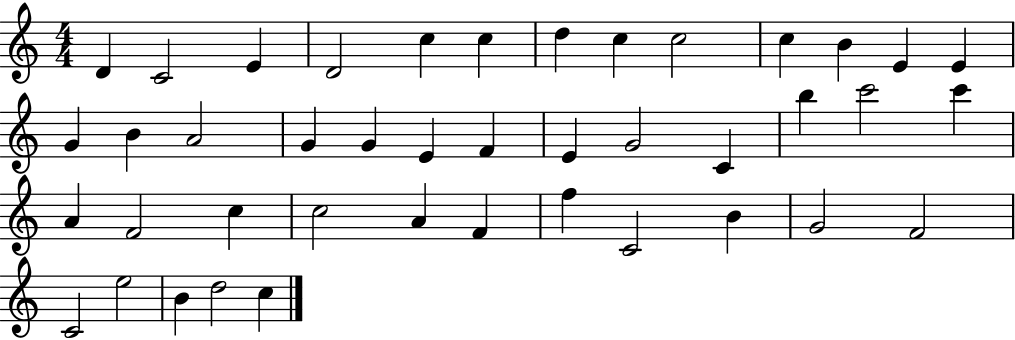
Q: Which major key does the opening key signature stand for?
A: C major